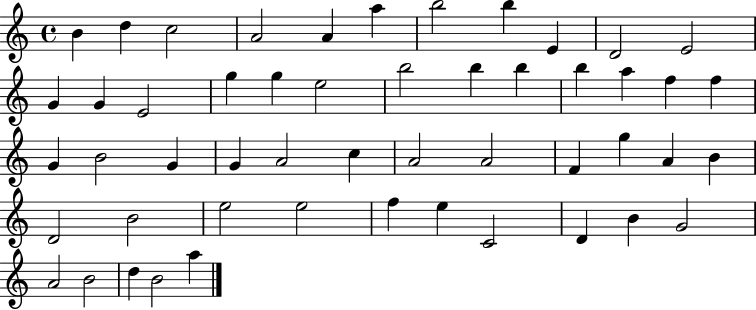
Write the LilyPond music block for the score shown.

{
  \clef treble
  \time 4/4
  \defaultTimeSignature
  \key c \major
  b'4 d''4 c''2 | a'2 a'4 a''4 | b''2 b''4 e'4 | d'2 e'2 | \break g'4 g'4 e'2 | g''4 g''4 e''2 | b''2 b''4 b''4 | b''4 a''4 f''4 f''4 | \break g'4 b'2 g'4 | g'4 a'2 c''4 | a'2 a'2 | f'4 g''4 a'4 b'4 | \break d'2 b'2 | e''2 e''2 | f''4 e''4 c'2 | d'4 b'4 g'2 | \break a'2 b'2 | d''4 b'2 a''4 | \bar "|."
}